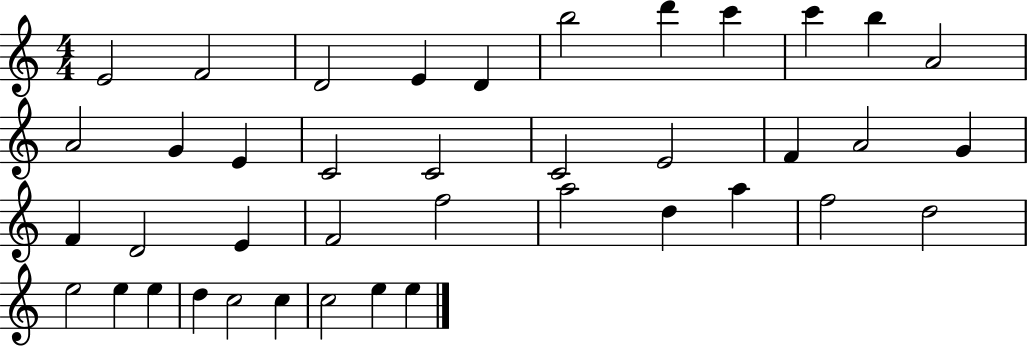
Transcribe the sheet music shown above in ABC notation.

X:1
T:
M:4/4
L:1/8
K:C
E4 F4 | D4 E2 D2 | b4 d'2 c'2 | c'2 b2 A4 |
A4 G2 E2 | C4 C4 | C4 E4 | F2 A4 G2 |
F2 D4 E2 | F4 f4 | a4 d2 a2 | f4 d4 |
e4 e2 e2 | d2 c4 c2 | c4 e2 e2 |]